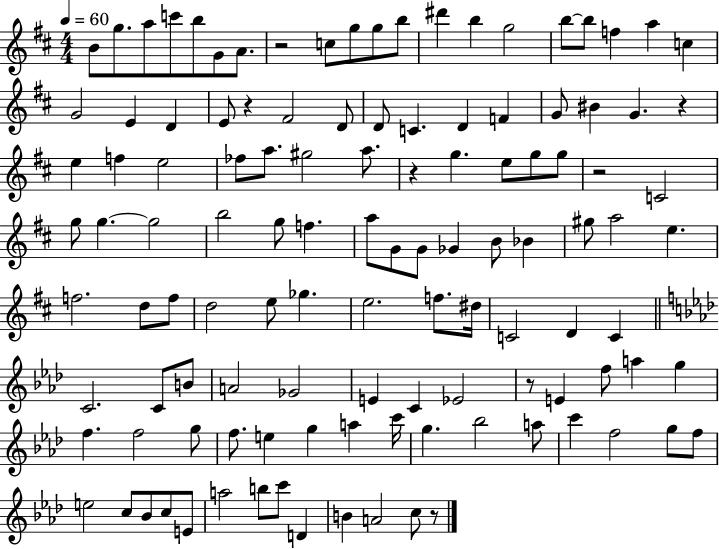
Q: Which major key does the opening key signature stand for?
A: D major